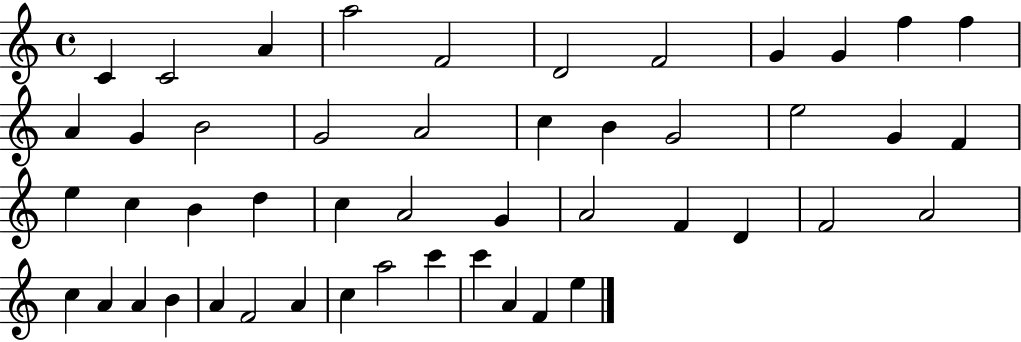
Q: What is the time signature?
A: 4/4